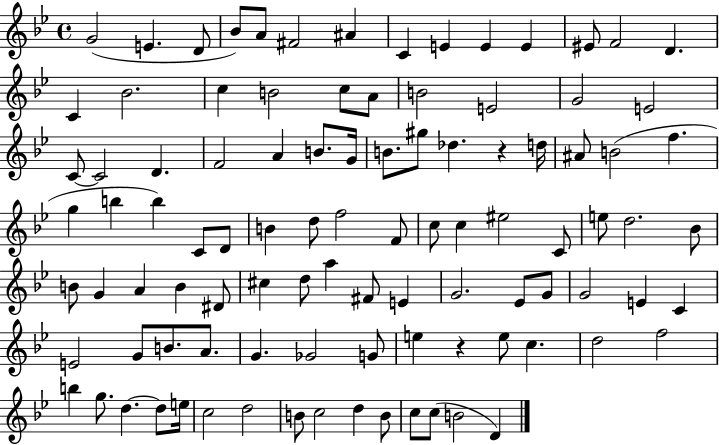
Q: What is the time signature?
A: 4/4